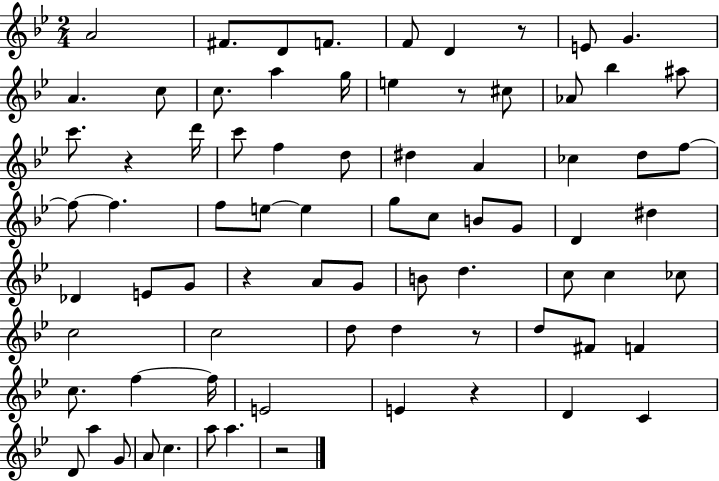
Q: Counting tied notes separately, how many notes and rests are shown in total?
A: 77